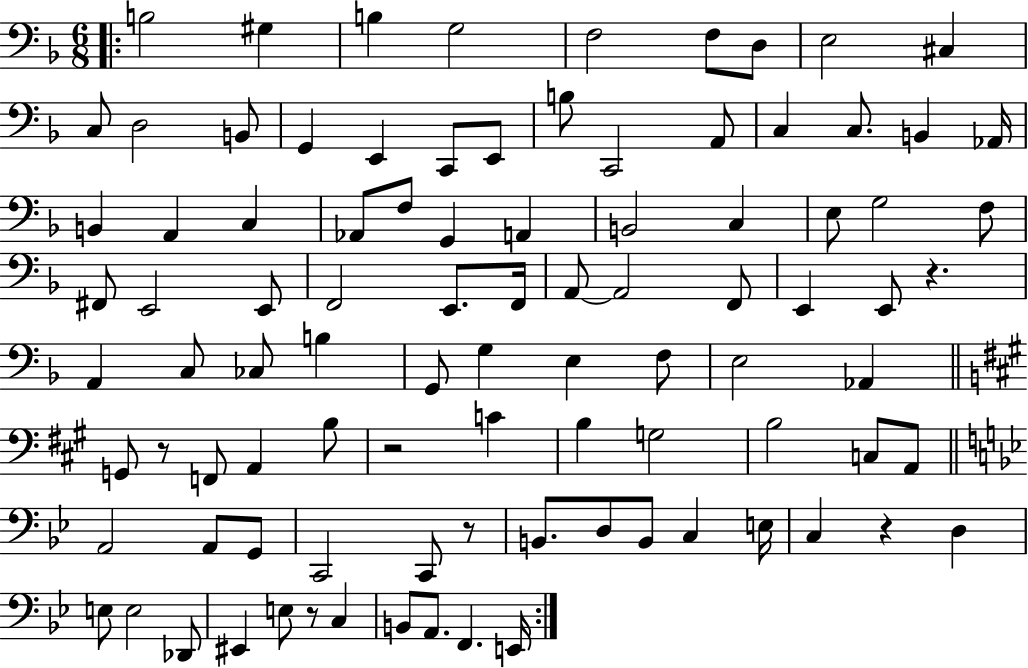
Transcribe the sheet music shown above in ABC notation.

X:1
T:
M:6/8
L:1/8
K:F clef=bass
|: =B,4 ^G,2 | =B,2 G,4 | F,4 F, D, | E,4 ^C,2 |
C, D,4 =B,, | G,,2 E,,2 C,, E,, | =B, C,,4 A,, | C,2 C,3/2 =B,,2 _A,,/2 |
=B,,2 A,,2 C,2 | _A,, F, G,,2 =A,,2 | =B,,4 C,2 | E, G,4 F, |
^F,, E,,4 E,, | F,,4 E,,3/2 F,,/2 | A,,- A,,4 F,, | E,,2 E,, z3 |
A,,2 C, _C, =B,2 | G,, G,2 E,2 F, | E,4 _A,,2 ||
K:A clef=bass
=G,, z =F,, A,,2 B, | z4 =C2 | B,2 =G,4 | B,4 =C, A,, ||
K:Bb clef=bass
A,,4 A,, G,, | C,,4 C,, z | =B,,3/2 D, =B,, C,2 =E,/2 | C,2 z2 D,2 |
=E, =E,4 _D,, | ^E,,2 =E, z C,2 | =B,, A,,3/2 F,,3 =E,,/2 :|